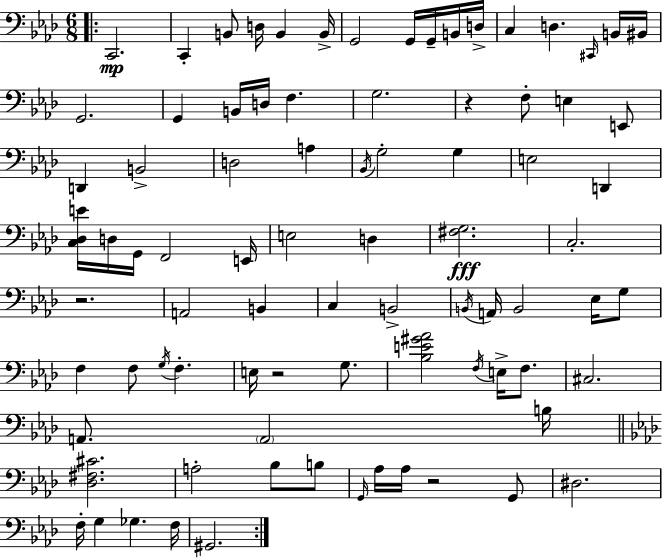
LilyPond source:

{
  \clef bass
  \numericTimeSignature
  \time 6/8
  \key f \minor
  \repeat volta 2 { \bar ".|:" c,2.\mp | c,4-. b,8 d16 b,4 b,16-> | g,2 g,16 g,16-- b,16 d16-> | c4 d4. \grace { cis,16 } b,16 bis,16 | \break g,2. | g,4 b,16 d16 f4. | g2. | r4 f8-. e4 e,8 | \break d,4 b,2-> | d2 a4 | \acciaccatura { bes,16 } g2-. g4 | e2 d,4 | \break <c des e'>16 d16 g,16 f,2 e,16 | e2 d4 | <fis g>2.\fff | c2.-. | \break r2. | a,2 b,4 | c4 b,2-> | \acciaccatura { b,16 } a,16 b,2 ees16 g8 | \break f4 f8 \acciaccatura { g16 } f4.-. | e16 r2 g8. | <bes e' gis' aes'>2 \acciaccatura { f16 } e16-> f8. | cis2. | \break a,8. \parenthesize a,2 b16 | \bar "||" \break \key aes \major <des fis cis'>2. | a2-. bes8 b8 | \grace { g,16 } aes16 aes16 r2 g,8 | dis2. | \break f16-. g4 ges4. f16 | gis,2. | }
}